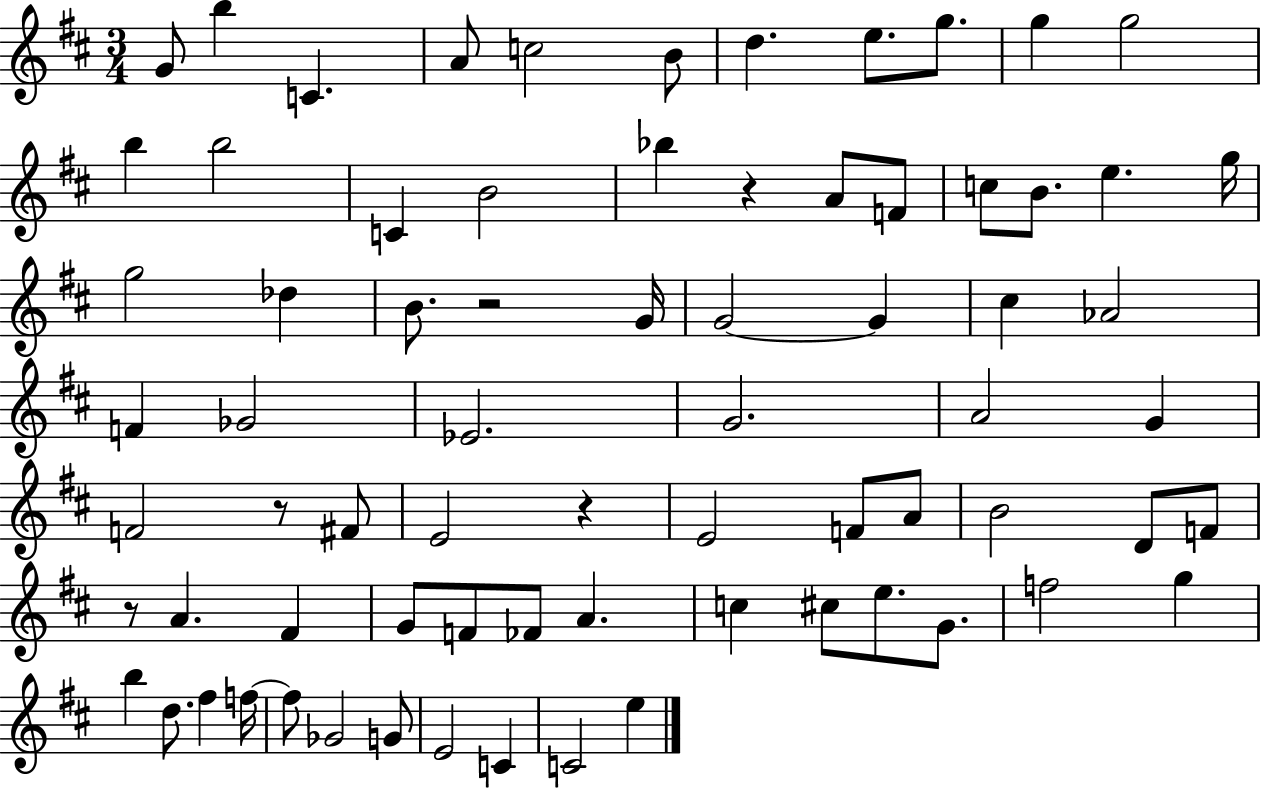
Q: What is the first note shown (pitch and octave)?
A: G4